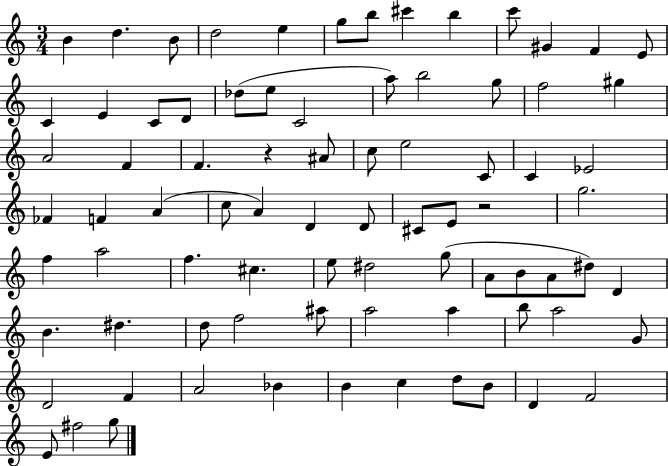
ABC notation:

X:1
T:
M:3/4
L:1/8
K:C
B2 d3 B | d4 e2 | g b ^c'2 b2 | c' ^G2 F2 E |
C2 E2 C D | (_d e C4 | a) b4 g | f4 ^g2 |
A4 F2 | F3 z2 ^A | c e4 C | C2 _E4 |
_F2 =F2 (A2 | c A2) D2 D | ^C E z4 | g6 |
f2 a4 | f3 ^c3 | e ^d4 (g | A B A ^d) =D2 |
B3 ^d3 | d f4 ^a | a4 a2 | b a4 G |
D4 F2 | A4 _B2 | B2 c2 d B | D2 F4 |
E ^f4 g |]